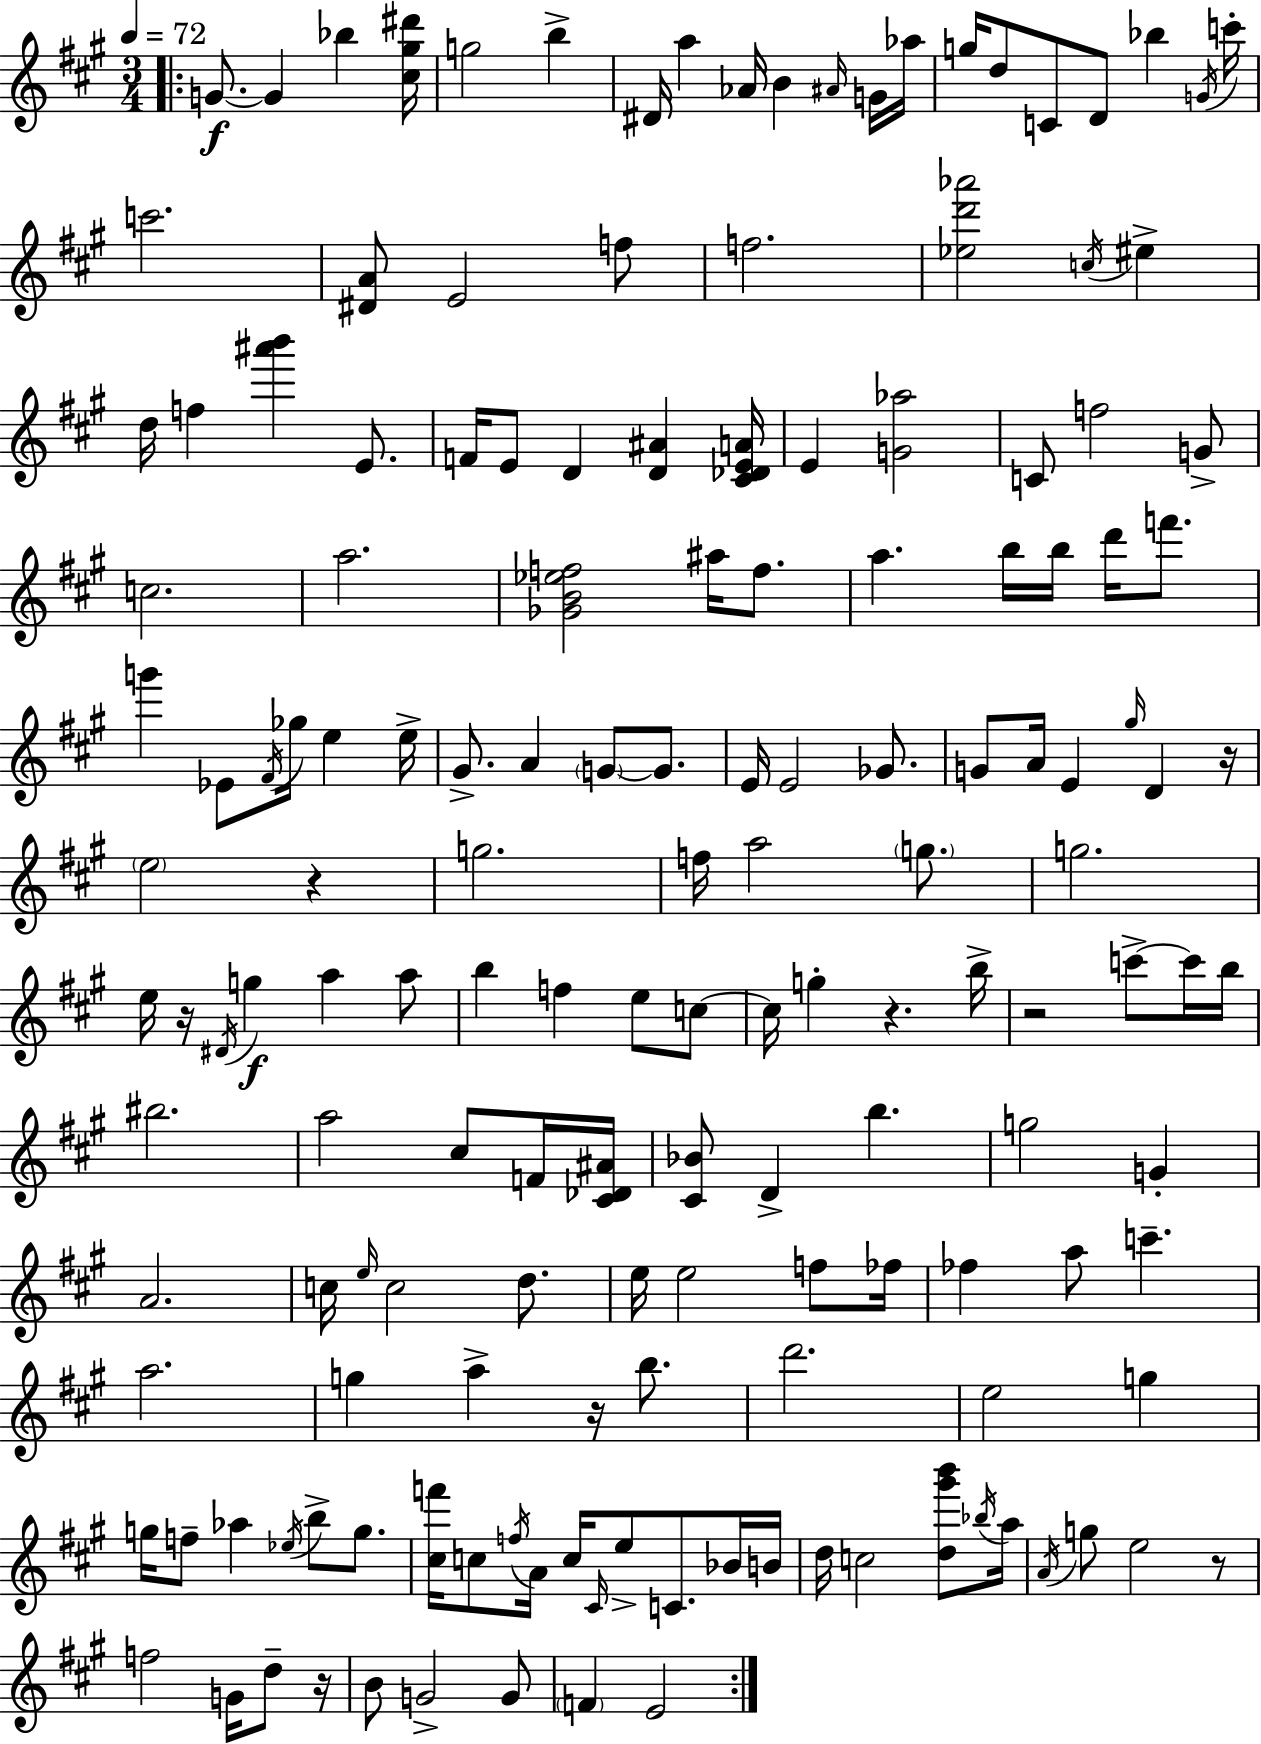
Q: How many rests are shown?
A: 8